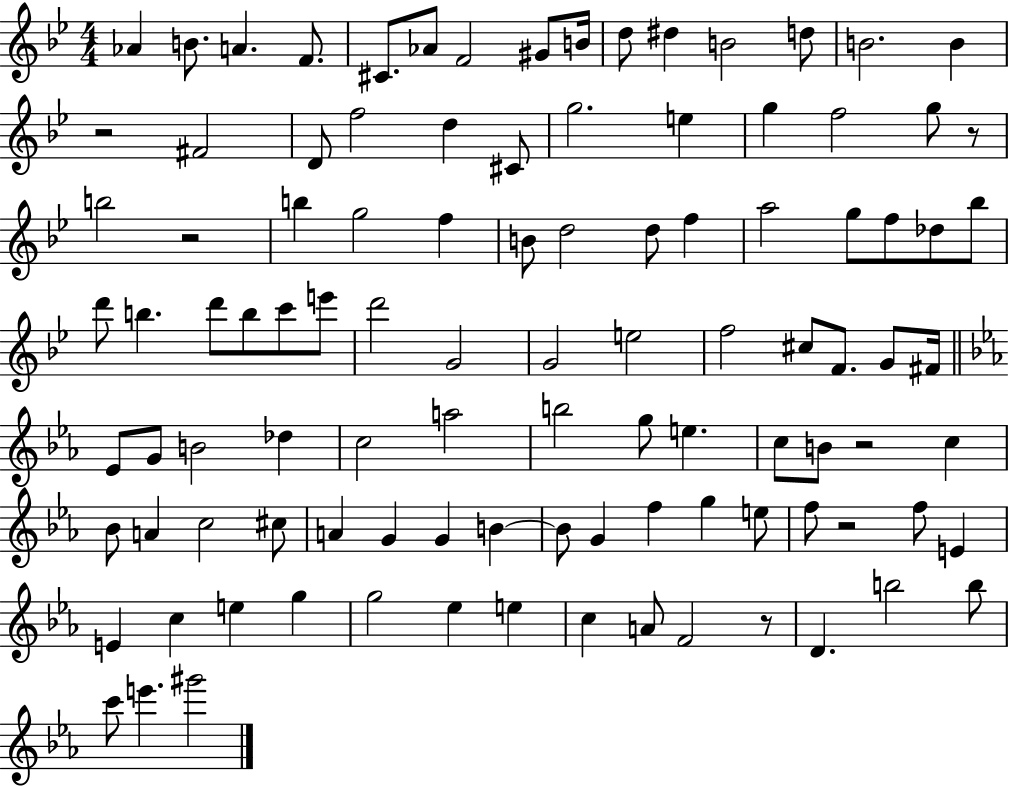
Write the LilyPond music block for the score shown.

{
  \clef treble
  \numericTimeSignature
  \time 4/4
  \key bes \major
  aes'4 b'8. a'4. f'8. | cis'8. aes'8 f'2 gis'8 b'16 | d''8 dis''4 b'2 d''8 | b'2. b'4 | \break r2 fis'2 | d'8 f''2 d''4 cis'8 | g''2. e''4 | g''4 f''2 g''8 r8 | \break b''2 r2 | b''4 g''2 f''4 | b'8 d''2 d''8 f''4 | a''2 g''8 f''8 des''8 bes''8 | \break d'''8 b''4. d'''8 b''8 c'''8 e'''8 | d'''2 g'2 | g'2 e''2 | f''2 cis''8 f'8. g'8 fis'16 | \break \bar "||" \break \key ees \major ees'8 g'8 b'2 des''4 | c''2 a''2 | b''2 g''8 e''4. | c''8 b'8 r2 c''4 | \break bes'8 a'4 c''2 cis''8 | a'4 g'4 g'4 b'4~ | b'8 g'4 f''4 g''4 e''8 | f''8 r2 f''8 e'4 | \break e'4 c''4 e''4 g''4 | g''2 ees''4 e''4 | c''4 a'8 f'2 r8 | d'4. b''2 b''8 | \break c'''8 e'''4. gis'''2 | \bar "|."
}